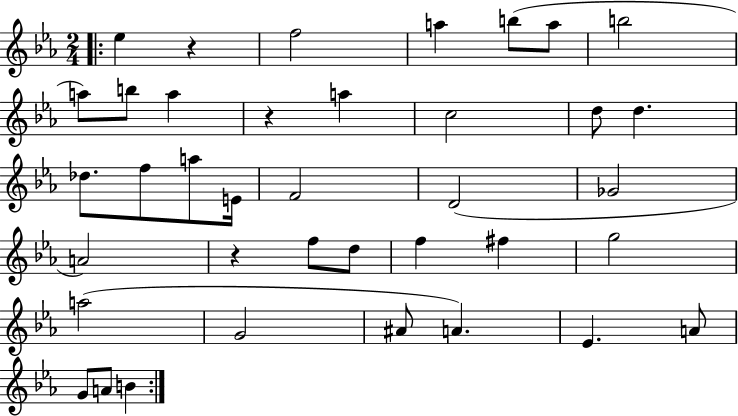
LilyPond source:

{
  \clef treble
  \numericTimeSignature
  \time 2/4
  \key ees \major
  \repeat volta 2 { \bar ".|:" ees''4 r4 | f''2 | a''4 b''8( a''8 | b''2 | \break a''8) b''8 a''4 | r4 a''4 | c''2 | d''8 d''4. | \break des''8. f''8 a''8 e'16 | f'2 | d'2( | ges'2 | \break a'2) | r4 f''8 d''8 | f''4 fis''4 | g''2 | \break a''2( | g'2 | ais'8 a'4.) | ees'4. a'8 | \break g'8 a'8 b'4 | }
}